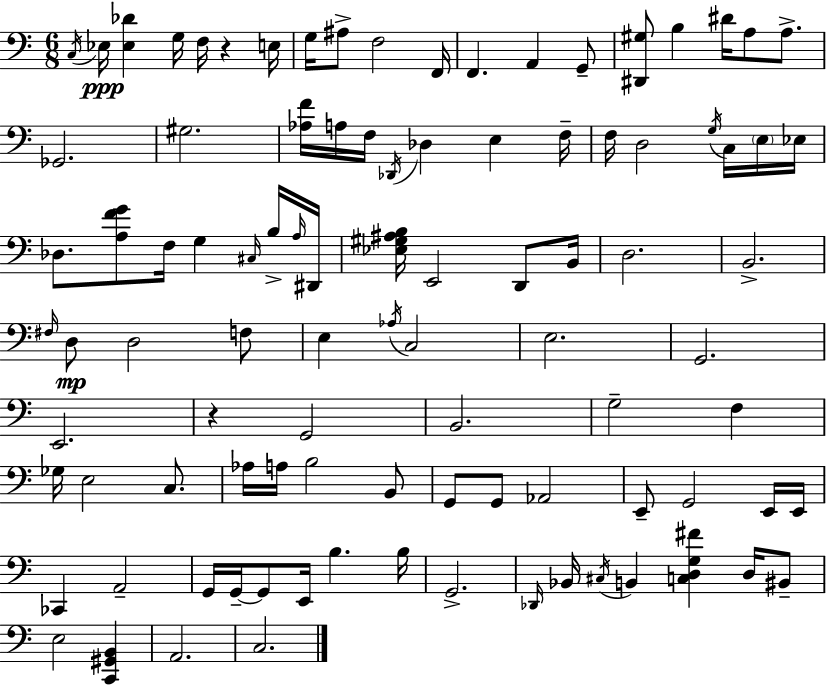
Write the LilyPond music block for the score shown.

{
  \clef bass
  \numericTimeSignature
  \time 6/8
  \key a \minor
  \acciaccatura { c16 }\ppp ees16 <ees des'>4 g16 f16 r4 e16 | g16 ais8-> f2 f,16 | f,4. a,4 g,8-- | <dis, gis>8 b4 dis'16 a8 a8.-> | \break ges,2. | gis2. | <aes f'>16 a16 f16 \acciaccatura { des,16 } des4 e4 f16-- | f16 d2 \acciaccatura { g16 } c16 \parenthesize e16 ees16 | \break des8. <a f' g'>8 f16 g4 \grace { cis16 } b16-> \grace { a16 } dis,16 | <ees gis ais b>16 e,2 d,8 b,16 | d2. | b,2.-> | \break \grace { fis16 }\mp d8 d2 f8 | e4 \acciaccatura { aes16 } c2 | e2. | g,2. | \break e,2. | r4 g,2 | b,2. | g2-- f4 | \break ges16 e2 c8. | aes16 a16 b2 b,8 | g,8 g,8 aes,2 | e,8-- g,2 e,16 e,16 | \break ces,4 a,2-- | g,16 g,16--~ g,8 e,16 b4. b16 | g,2.-> | \grace { des,16 } bes,16 \acciaccatura { cis16 } b,4 <c d g fis'>4 d16 bis,8-- | \break e2 <c, gis, b,>4 | a,2. | c2. | \bar "|."
}